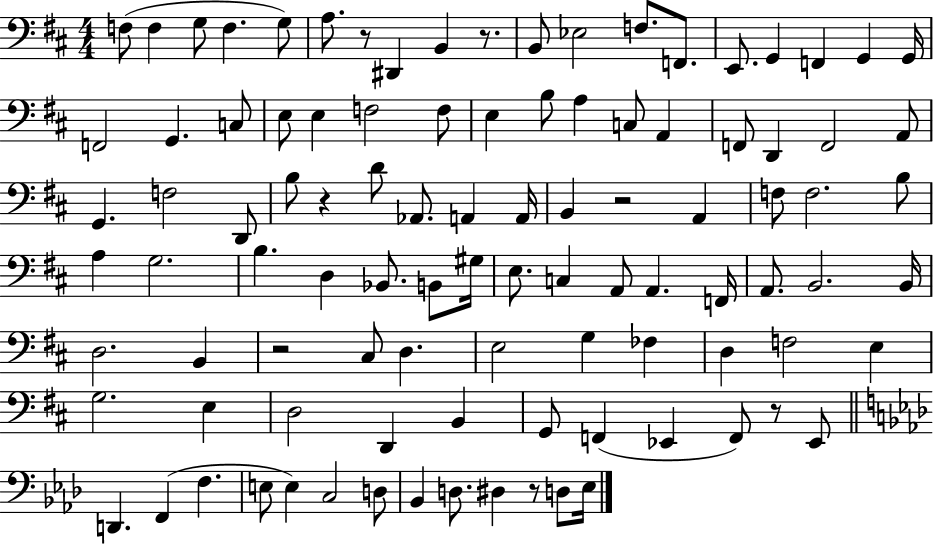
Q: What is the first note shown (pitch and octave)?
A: F3